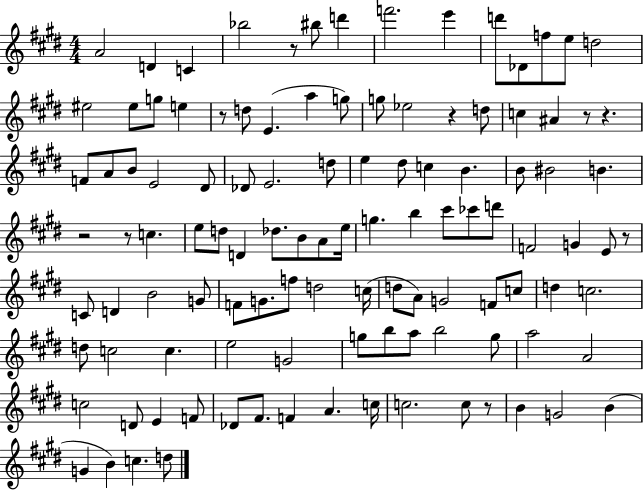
A4/h D4/q C4/q Bb5/h R/e B#5/e D6/q F6/h. E6/q D6/e Db4/e F5/e E5/e D5/h E#5/h E#5/e G5/e E5/q R/e D5/e E4/q. A5/q G5/e G5/e Eb5/h R/q D5/e C5/q A#4/q R/e R/q. F4/e A4/e B4/e E4/h D#4/e Db4/e E4/h. D5/e E5/q D#5/e C5/q B4/q. B4/e B#4/h B4/q. R/h R/e C5/q. E5/e D5/e D4/q Db5/e. B4/e A4/e E5/s G5/q. B5/q C#6/e Cb6/e D6/e F4/h G4/q E4/e R/e C4/e D4/q B4/h G4/e F4/e G4/e. F5/e D5/h C5/s D5/e A4/e G4/h F4/e C5/e D5/q C5/h. D5/e C5/h C5/q. E5/h G4/h G5/e B5/e A5/e B5/h G5/e A5/h A4/h C5/h D4/e E4/q F4/e Db4/e F#4/e. F4/q A4/q. C5/s C5/h. C5/e R/e B4/q G4/h B4/q G4/q B4/q C5/q. D5/e